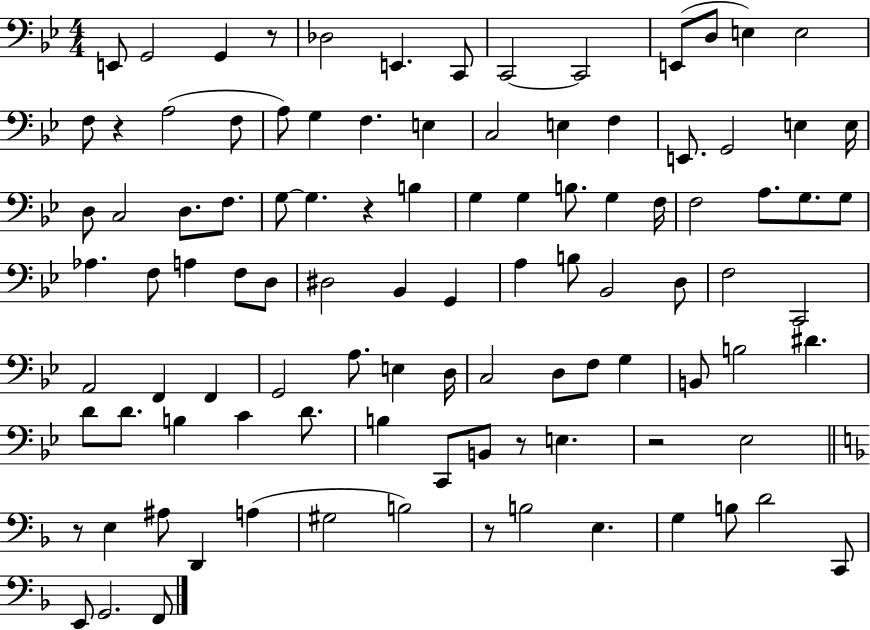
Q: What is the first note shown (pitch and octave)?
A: E2